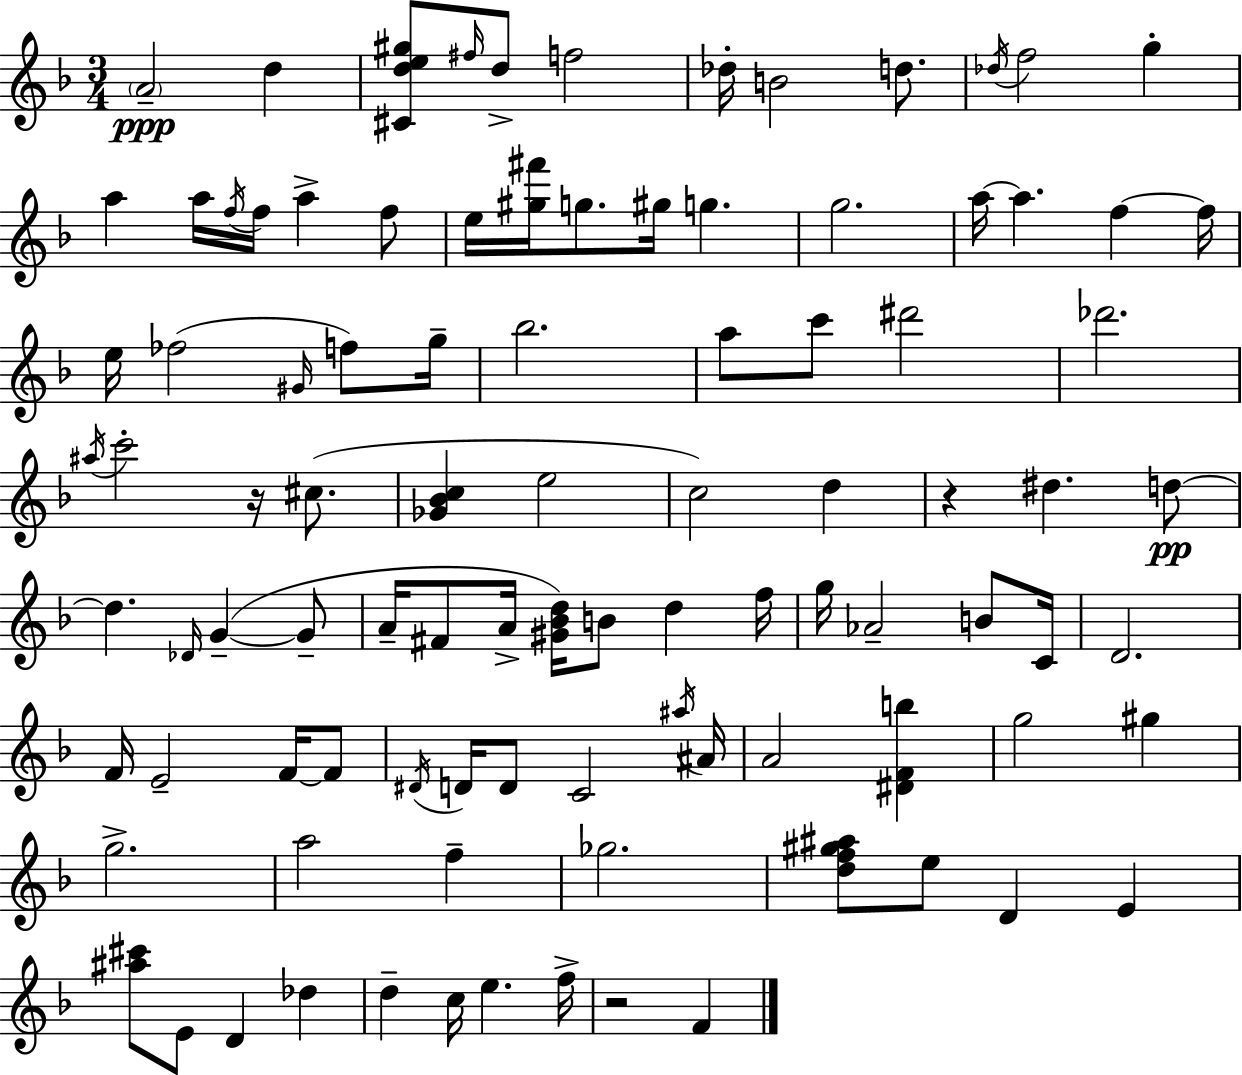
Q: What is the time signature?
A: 3/4